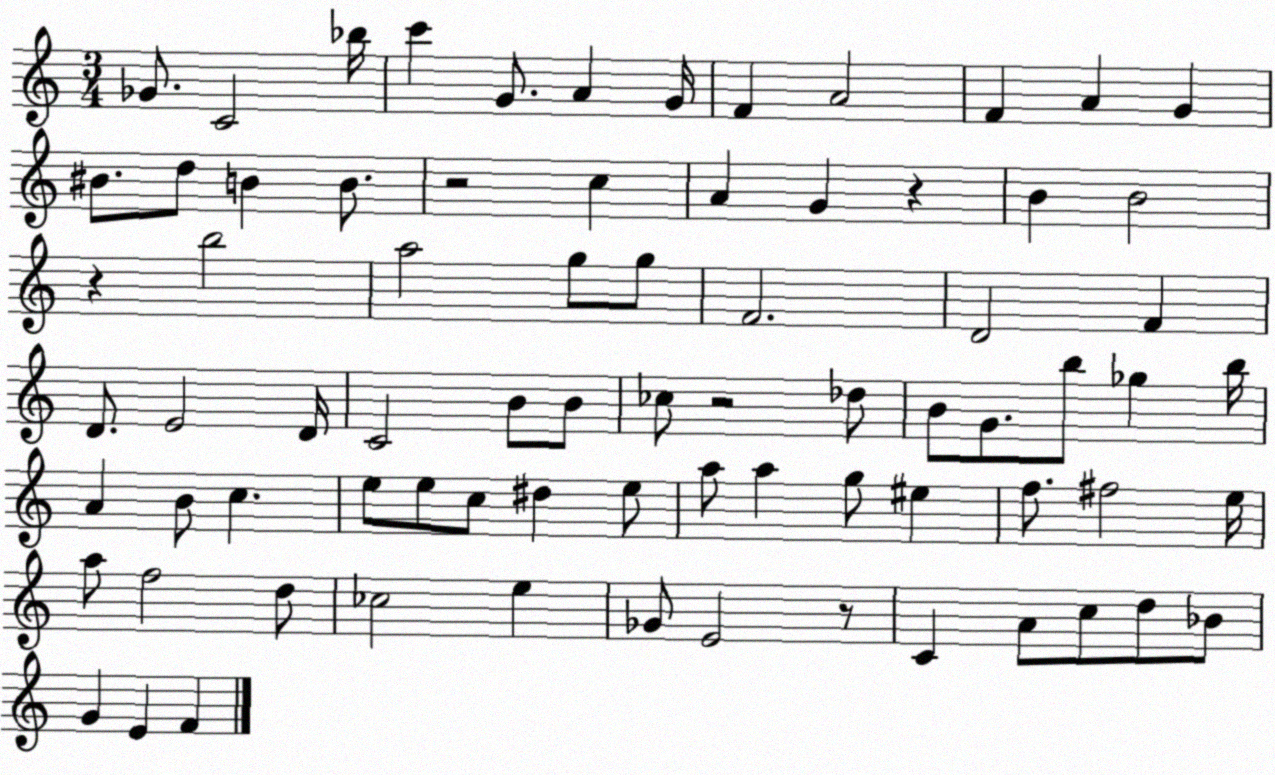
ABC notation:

X:1
T:
M:3/4
L:1/8
K:C
_G3/2 C4 _b/2 | c'2 G3/2 A2 G/2 | F2 A4 | F2 A2 G2 |
^B3/2 d =B2 =B3/2 | z4 c2 | A2 G2 z2 | B2 B4 |
z2 b4 | a4 g g | F6 | D4 F2 |
D3/2 E4 D/2 | C4 B B | _c z4 _d | B G3/2 b _g2 b/2 |
A2 B c3 | e e c ^d2 e | a a2 g ^e2 | f3/2 ^f4 e/2 |
a f4 d | _c4 e2 | _G E4 z | C2 A c d _B |
G2 E2 F2 |]